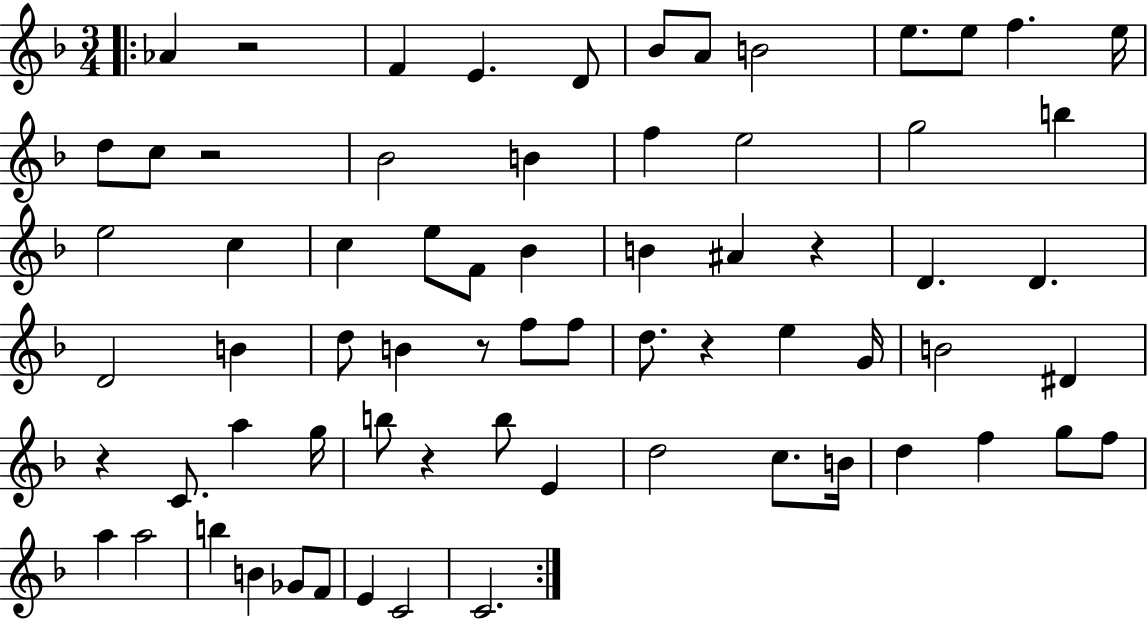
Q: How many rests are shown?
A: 7